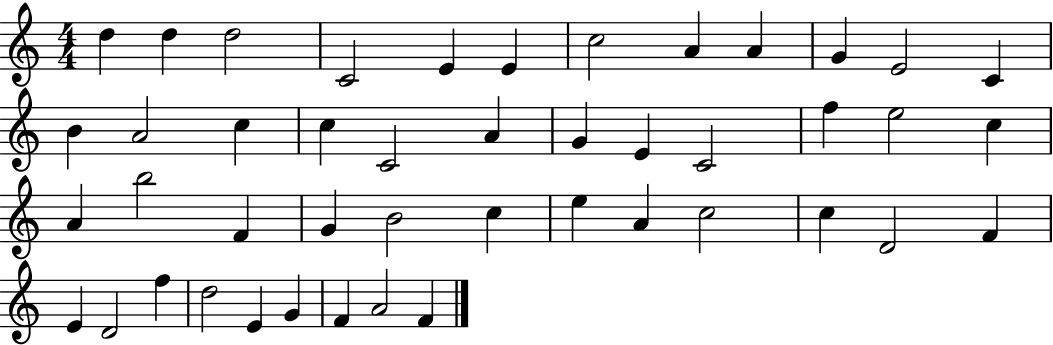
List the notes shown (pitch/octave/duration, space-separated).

D5/q D5/q D5/h C4/h E4/q E4/q C5/h A4/q A4/q G4/q E4/h C4/q B4/q A4/h C5/q C5/q C4/h A4/q G4/q E4/q C4/h F5/q E5/h C5/q A4/q B5/h F4/q G4/q B4/h C5/q E5/q A4/q C5/h C5/q D4/h F4/q E4/q D4/h F5/q D5/h E4/q G4/q F4/q A4/h F4/q